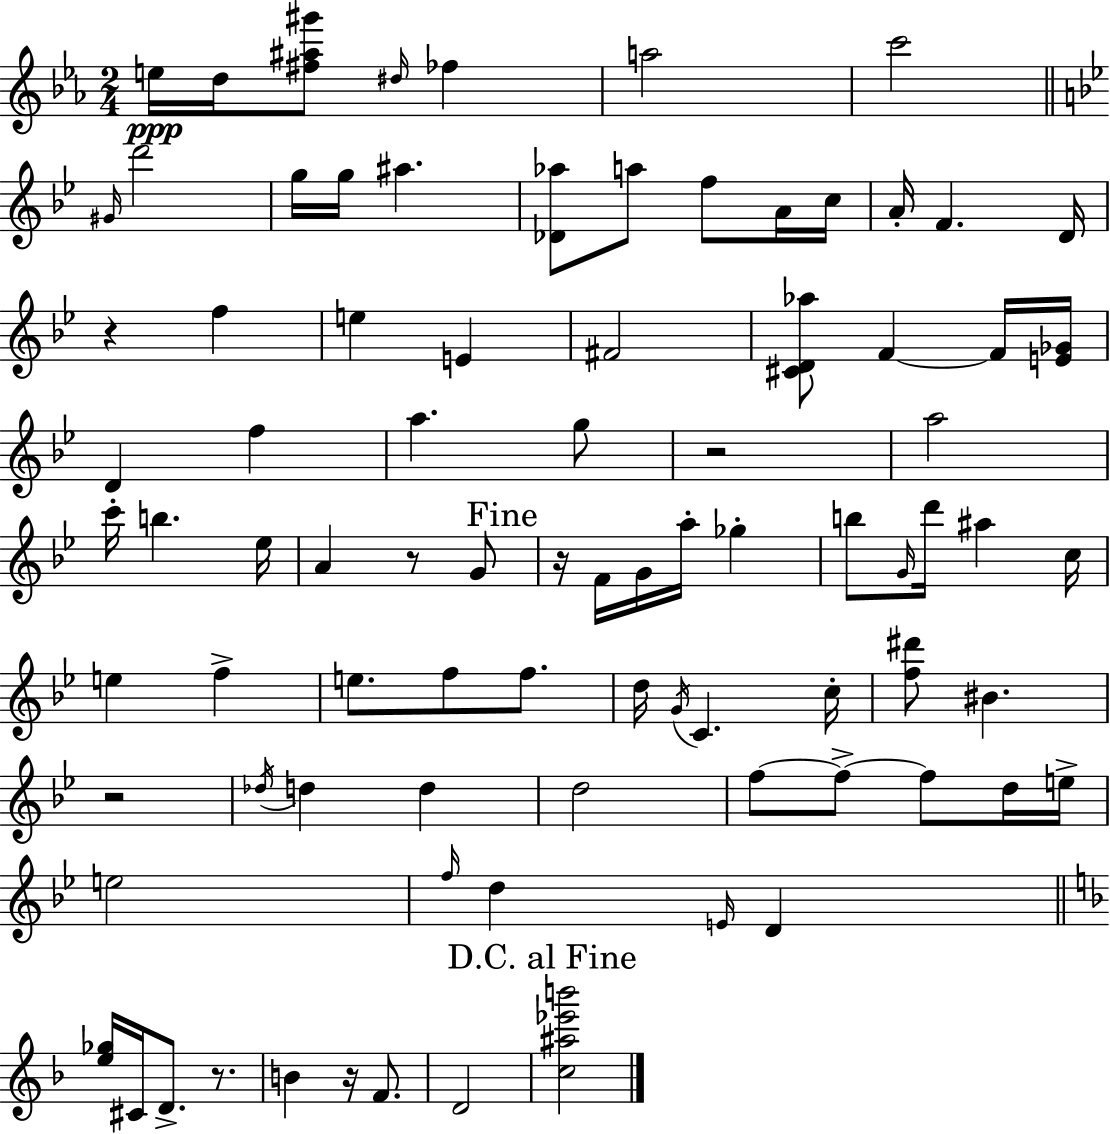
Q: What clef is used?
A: treble